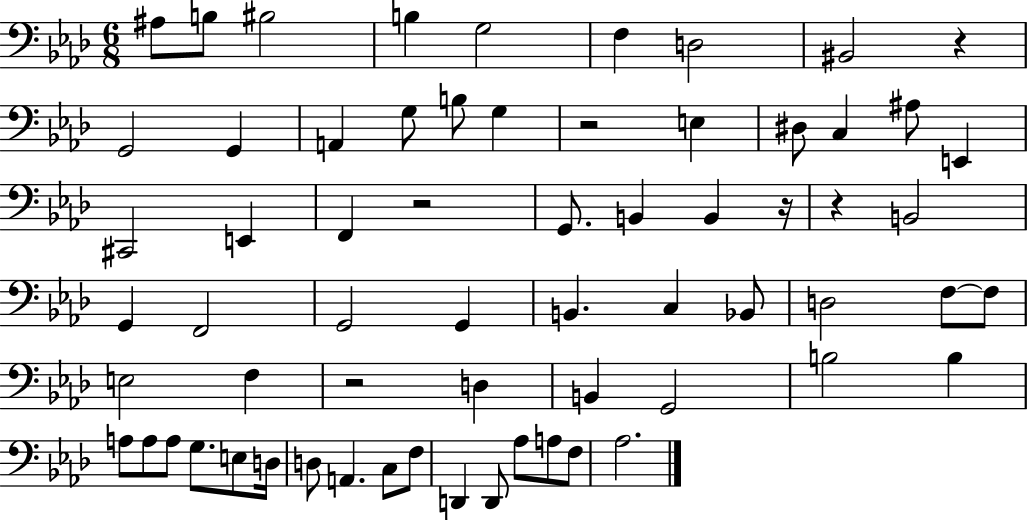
{
  \clef bass
  \numericTimeSignature
  \time 6/8
  \key aes \major
  ais8 b8 bis2 | b4 g2 | f4 d2 | bis,2 r4 | \break g,2 g,4 | a,4 g8 b8 g4 | r2 e4 | dis8 c4 ais8 e,4 | \break cis,2 e,4 | f,4 r2 | g,8. b,4 b,4 r16 | r4 b,2 | \break g,4 f,2 | g,2 g,4 | b,4. c4 bes,8 | d2 f8~ f8 | \break e2 f4 | r2 d4 | b,4 g,2 | b2 b4 | \break a8 a8 a8 g8. e8 d16 | d8 a,4. c8 f8 | d,4 d,8 aes8 a8 f8 | aes2. | \break \bar "|."
}